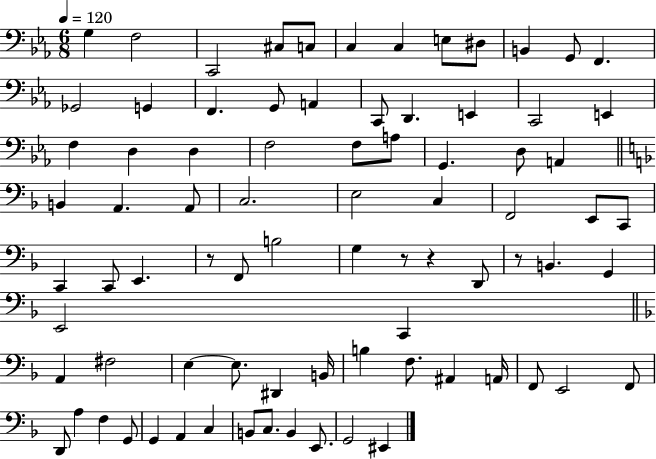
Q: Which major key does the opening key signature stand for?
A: Eb major